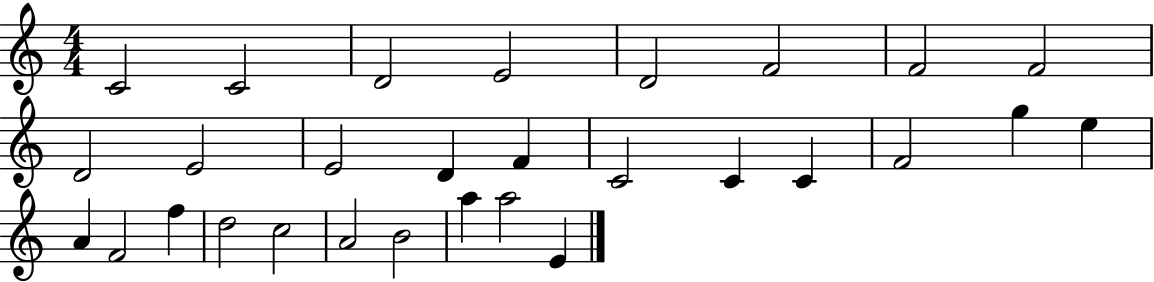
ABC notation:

X:1
T:
M:4/4
L:1/8
K:C
C4 C4 | D4 E4 | D4 F4 | F4 F4 |
D4 E4 | E4 D2 F2 | C4 C2 C2 | F4 g2 e2 |
A2 F4 f2 | d4 c4 | A4 B4 | a2 a4 E2 |]